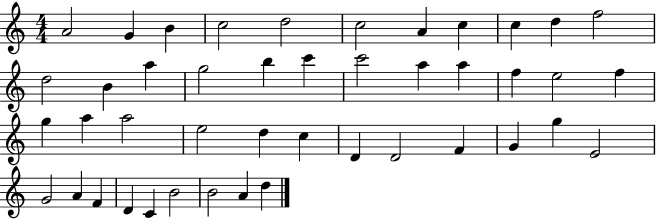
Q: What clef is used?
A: treble